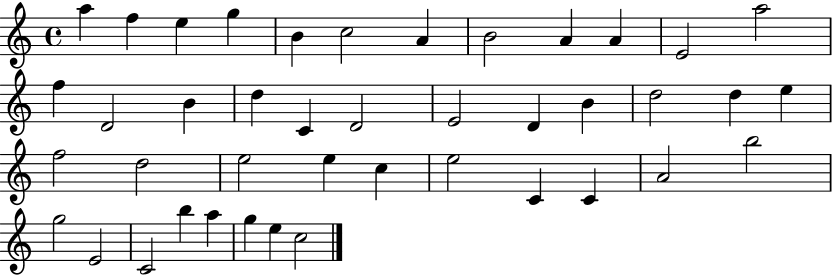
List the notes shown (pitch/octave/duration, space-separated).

A5/q F5/q E5/q G5/q B4/q C5/h A4/q B4/h A4/q A4/q E4/h A5/h F5/q D4/h B4/q D5/q C4/q D4/h E4/h D4/q B4/q D5/h D5/q E5/q F5/h D5/h E5/h E5/q C5/q E5/h C4/q C4/q A4/h B5/h G5/h E4/h C4/h B5/q A5/q G5/q E5/q C5/h